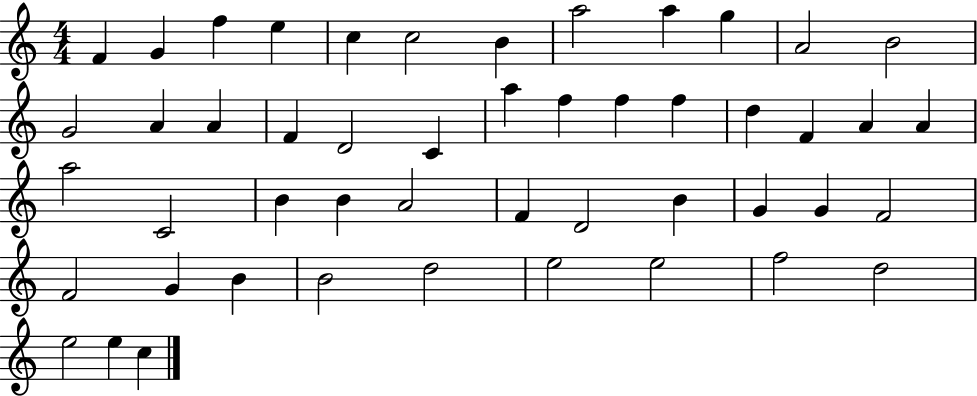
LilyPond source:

{
  \clef treble
  \numericTimeSignature
  \time 4/4
  \key c \major
  f'4 g'4 f''4 e''4 | c''4 c''2 b'4 | a''2 a''4 g''4 | a'2 b'2 | \break g'2 a'4 a'4 | f'4 d'2 c'4 | a''4 f''4 f''4 f''4 | d''4 f'4 a'4 a'4 | \break a''2 c'2 | b'4 b'4 a'2 | f'4 d'2 b'4 | g'4 g'4 f'2 | \break f'2 g'4 b'4 | b'2 d''2 | e''2 e''2 | f''2 d''2 | \break e''2 e''4 c''4 | \bar "|."
}